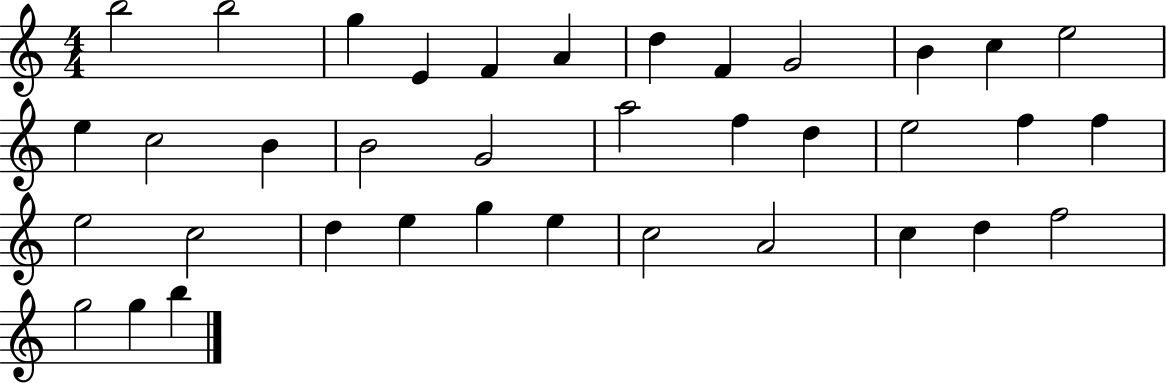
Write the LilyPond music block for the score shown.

{
  \clef treble
  \numericTimeSignature
  \time 4/4
  \key c \major
  b''2 b''2 | g''4 e'4 f'4 a'4 | d''4 f'4 g'2 | b'4 c''4 e''2 | \break e''4 c''2 b'4 | b'2 g'2 | a''2 f''4 d''4 | e''2 f''4 f''4 | \break e''2 c''2 | d''4 e''4 g''4 e''4 | c''2 a'2 | c''4 d''4 f''2 | \break g''2 g''4 b''4 | \bar "|."
}